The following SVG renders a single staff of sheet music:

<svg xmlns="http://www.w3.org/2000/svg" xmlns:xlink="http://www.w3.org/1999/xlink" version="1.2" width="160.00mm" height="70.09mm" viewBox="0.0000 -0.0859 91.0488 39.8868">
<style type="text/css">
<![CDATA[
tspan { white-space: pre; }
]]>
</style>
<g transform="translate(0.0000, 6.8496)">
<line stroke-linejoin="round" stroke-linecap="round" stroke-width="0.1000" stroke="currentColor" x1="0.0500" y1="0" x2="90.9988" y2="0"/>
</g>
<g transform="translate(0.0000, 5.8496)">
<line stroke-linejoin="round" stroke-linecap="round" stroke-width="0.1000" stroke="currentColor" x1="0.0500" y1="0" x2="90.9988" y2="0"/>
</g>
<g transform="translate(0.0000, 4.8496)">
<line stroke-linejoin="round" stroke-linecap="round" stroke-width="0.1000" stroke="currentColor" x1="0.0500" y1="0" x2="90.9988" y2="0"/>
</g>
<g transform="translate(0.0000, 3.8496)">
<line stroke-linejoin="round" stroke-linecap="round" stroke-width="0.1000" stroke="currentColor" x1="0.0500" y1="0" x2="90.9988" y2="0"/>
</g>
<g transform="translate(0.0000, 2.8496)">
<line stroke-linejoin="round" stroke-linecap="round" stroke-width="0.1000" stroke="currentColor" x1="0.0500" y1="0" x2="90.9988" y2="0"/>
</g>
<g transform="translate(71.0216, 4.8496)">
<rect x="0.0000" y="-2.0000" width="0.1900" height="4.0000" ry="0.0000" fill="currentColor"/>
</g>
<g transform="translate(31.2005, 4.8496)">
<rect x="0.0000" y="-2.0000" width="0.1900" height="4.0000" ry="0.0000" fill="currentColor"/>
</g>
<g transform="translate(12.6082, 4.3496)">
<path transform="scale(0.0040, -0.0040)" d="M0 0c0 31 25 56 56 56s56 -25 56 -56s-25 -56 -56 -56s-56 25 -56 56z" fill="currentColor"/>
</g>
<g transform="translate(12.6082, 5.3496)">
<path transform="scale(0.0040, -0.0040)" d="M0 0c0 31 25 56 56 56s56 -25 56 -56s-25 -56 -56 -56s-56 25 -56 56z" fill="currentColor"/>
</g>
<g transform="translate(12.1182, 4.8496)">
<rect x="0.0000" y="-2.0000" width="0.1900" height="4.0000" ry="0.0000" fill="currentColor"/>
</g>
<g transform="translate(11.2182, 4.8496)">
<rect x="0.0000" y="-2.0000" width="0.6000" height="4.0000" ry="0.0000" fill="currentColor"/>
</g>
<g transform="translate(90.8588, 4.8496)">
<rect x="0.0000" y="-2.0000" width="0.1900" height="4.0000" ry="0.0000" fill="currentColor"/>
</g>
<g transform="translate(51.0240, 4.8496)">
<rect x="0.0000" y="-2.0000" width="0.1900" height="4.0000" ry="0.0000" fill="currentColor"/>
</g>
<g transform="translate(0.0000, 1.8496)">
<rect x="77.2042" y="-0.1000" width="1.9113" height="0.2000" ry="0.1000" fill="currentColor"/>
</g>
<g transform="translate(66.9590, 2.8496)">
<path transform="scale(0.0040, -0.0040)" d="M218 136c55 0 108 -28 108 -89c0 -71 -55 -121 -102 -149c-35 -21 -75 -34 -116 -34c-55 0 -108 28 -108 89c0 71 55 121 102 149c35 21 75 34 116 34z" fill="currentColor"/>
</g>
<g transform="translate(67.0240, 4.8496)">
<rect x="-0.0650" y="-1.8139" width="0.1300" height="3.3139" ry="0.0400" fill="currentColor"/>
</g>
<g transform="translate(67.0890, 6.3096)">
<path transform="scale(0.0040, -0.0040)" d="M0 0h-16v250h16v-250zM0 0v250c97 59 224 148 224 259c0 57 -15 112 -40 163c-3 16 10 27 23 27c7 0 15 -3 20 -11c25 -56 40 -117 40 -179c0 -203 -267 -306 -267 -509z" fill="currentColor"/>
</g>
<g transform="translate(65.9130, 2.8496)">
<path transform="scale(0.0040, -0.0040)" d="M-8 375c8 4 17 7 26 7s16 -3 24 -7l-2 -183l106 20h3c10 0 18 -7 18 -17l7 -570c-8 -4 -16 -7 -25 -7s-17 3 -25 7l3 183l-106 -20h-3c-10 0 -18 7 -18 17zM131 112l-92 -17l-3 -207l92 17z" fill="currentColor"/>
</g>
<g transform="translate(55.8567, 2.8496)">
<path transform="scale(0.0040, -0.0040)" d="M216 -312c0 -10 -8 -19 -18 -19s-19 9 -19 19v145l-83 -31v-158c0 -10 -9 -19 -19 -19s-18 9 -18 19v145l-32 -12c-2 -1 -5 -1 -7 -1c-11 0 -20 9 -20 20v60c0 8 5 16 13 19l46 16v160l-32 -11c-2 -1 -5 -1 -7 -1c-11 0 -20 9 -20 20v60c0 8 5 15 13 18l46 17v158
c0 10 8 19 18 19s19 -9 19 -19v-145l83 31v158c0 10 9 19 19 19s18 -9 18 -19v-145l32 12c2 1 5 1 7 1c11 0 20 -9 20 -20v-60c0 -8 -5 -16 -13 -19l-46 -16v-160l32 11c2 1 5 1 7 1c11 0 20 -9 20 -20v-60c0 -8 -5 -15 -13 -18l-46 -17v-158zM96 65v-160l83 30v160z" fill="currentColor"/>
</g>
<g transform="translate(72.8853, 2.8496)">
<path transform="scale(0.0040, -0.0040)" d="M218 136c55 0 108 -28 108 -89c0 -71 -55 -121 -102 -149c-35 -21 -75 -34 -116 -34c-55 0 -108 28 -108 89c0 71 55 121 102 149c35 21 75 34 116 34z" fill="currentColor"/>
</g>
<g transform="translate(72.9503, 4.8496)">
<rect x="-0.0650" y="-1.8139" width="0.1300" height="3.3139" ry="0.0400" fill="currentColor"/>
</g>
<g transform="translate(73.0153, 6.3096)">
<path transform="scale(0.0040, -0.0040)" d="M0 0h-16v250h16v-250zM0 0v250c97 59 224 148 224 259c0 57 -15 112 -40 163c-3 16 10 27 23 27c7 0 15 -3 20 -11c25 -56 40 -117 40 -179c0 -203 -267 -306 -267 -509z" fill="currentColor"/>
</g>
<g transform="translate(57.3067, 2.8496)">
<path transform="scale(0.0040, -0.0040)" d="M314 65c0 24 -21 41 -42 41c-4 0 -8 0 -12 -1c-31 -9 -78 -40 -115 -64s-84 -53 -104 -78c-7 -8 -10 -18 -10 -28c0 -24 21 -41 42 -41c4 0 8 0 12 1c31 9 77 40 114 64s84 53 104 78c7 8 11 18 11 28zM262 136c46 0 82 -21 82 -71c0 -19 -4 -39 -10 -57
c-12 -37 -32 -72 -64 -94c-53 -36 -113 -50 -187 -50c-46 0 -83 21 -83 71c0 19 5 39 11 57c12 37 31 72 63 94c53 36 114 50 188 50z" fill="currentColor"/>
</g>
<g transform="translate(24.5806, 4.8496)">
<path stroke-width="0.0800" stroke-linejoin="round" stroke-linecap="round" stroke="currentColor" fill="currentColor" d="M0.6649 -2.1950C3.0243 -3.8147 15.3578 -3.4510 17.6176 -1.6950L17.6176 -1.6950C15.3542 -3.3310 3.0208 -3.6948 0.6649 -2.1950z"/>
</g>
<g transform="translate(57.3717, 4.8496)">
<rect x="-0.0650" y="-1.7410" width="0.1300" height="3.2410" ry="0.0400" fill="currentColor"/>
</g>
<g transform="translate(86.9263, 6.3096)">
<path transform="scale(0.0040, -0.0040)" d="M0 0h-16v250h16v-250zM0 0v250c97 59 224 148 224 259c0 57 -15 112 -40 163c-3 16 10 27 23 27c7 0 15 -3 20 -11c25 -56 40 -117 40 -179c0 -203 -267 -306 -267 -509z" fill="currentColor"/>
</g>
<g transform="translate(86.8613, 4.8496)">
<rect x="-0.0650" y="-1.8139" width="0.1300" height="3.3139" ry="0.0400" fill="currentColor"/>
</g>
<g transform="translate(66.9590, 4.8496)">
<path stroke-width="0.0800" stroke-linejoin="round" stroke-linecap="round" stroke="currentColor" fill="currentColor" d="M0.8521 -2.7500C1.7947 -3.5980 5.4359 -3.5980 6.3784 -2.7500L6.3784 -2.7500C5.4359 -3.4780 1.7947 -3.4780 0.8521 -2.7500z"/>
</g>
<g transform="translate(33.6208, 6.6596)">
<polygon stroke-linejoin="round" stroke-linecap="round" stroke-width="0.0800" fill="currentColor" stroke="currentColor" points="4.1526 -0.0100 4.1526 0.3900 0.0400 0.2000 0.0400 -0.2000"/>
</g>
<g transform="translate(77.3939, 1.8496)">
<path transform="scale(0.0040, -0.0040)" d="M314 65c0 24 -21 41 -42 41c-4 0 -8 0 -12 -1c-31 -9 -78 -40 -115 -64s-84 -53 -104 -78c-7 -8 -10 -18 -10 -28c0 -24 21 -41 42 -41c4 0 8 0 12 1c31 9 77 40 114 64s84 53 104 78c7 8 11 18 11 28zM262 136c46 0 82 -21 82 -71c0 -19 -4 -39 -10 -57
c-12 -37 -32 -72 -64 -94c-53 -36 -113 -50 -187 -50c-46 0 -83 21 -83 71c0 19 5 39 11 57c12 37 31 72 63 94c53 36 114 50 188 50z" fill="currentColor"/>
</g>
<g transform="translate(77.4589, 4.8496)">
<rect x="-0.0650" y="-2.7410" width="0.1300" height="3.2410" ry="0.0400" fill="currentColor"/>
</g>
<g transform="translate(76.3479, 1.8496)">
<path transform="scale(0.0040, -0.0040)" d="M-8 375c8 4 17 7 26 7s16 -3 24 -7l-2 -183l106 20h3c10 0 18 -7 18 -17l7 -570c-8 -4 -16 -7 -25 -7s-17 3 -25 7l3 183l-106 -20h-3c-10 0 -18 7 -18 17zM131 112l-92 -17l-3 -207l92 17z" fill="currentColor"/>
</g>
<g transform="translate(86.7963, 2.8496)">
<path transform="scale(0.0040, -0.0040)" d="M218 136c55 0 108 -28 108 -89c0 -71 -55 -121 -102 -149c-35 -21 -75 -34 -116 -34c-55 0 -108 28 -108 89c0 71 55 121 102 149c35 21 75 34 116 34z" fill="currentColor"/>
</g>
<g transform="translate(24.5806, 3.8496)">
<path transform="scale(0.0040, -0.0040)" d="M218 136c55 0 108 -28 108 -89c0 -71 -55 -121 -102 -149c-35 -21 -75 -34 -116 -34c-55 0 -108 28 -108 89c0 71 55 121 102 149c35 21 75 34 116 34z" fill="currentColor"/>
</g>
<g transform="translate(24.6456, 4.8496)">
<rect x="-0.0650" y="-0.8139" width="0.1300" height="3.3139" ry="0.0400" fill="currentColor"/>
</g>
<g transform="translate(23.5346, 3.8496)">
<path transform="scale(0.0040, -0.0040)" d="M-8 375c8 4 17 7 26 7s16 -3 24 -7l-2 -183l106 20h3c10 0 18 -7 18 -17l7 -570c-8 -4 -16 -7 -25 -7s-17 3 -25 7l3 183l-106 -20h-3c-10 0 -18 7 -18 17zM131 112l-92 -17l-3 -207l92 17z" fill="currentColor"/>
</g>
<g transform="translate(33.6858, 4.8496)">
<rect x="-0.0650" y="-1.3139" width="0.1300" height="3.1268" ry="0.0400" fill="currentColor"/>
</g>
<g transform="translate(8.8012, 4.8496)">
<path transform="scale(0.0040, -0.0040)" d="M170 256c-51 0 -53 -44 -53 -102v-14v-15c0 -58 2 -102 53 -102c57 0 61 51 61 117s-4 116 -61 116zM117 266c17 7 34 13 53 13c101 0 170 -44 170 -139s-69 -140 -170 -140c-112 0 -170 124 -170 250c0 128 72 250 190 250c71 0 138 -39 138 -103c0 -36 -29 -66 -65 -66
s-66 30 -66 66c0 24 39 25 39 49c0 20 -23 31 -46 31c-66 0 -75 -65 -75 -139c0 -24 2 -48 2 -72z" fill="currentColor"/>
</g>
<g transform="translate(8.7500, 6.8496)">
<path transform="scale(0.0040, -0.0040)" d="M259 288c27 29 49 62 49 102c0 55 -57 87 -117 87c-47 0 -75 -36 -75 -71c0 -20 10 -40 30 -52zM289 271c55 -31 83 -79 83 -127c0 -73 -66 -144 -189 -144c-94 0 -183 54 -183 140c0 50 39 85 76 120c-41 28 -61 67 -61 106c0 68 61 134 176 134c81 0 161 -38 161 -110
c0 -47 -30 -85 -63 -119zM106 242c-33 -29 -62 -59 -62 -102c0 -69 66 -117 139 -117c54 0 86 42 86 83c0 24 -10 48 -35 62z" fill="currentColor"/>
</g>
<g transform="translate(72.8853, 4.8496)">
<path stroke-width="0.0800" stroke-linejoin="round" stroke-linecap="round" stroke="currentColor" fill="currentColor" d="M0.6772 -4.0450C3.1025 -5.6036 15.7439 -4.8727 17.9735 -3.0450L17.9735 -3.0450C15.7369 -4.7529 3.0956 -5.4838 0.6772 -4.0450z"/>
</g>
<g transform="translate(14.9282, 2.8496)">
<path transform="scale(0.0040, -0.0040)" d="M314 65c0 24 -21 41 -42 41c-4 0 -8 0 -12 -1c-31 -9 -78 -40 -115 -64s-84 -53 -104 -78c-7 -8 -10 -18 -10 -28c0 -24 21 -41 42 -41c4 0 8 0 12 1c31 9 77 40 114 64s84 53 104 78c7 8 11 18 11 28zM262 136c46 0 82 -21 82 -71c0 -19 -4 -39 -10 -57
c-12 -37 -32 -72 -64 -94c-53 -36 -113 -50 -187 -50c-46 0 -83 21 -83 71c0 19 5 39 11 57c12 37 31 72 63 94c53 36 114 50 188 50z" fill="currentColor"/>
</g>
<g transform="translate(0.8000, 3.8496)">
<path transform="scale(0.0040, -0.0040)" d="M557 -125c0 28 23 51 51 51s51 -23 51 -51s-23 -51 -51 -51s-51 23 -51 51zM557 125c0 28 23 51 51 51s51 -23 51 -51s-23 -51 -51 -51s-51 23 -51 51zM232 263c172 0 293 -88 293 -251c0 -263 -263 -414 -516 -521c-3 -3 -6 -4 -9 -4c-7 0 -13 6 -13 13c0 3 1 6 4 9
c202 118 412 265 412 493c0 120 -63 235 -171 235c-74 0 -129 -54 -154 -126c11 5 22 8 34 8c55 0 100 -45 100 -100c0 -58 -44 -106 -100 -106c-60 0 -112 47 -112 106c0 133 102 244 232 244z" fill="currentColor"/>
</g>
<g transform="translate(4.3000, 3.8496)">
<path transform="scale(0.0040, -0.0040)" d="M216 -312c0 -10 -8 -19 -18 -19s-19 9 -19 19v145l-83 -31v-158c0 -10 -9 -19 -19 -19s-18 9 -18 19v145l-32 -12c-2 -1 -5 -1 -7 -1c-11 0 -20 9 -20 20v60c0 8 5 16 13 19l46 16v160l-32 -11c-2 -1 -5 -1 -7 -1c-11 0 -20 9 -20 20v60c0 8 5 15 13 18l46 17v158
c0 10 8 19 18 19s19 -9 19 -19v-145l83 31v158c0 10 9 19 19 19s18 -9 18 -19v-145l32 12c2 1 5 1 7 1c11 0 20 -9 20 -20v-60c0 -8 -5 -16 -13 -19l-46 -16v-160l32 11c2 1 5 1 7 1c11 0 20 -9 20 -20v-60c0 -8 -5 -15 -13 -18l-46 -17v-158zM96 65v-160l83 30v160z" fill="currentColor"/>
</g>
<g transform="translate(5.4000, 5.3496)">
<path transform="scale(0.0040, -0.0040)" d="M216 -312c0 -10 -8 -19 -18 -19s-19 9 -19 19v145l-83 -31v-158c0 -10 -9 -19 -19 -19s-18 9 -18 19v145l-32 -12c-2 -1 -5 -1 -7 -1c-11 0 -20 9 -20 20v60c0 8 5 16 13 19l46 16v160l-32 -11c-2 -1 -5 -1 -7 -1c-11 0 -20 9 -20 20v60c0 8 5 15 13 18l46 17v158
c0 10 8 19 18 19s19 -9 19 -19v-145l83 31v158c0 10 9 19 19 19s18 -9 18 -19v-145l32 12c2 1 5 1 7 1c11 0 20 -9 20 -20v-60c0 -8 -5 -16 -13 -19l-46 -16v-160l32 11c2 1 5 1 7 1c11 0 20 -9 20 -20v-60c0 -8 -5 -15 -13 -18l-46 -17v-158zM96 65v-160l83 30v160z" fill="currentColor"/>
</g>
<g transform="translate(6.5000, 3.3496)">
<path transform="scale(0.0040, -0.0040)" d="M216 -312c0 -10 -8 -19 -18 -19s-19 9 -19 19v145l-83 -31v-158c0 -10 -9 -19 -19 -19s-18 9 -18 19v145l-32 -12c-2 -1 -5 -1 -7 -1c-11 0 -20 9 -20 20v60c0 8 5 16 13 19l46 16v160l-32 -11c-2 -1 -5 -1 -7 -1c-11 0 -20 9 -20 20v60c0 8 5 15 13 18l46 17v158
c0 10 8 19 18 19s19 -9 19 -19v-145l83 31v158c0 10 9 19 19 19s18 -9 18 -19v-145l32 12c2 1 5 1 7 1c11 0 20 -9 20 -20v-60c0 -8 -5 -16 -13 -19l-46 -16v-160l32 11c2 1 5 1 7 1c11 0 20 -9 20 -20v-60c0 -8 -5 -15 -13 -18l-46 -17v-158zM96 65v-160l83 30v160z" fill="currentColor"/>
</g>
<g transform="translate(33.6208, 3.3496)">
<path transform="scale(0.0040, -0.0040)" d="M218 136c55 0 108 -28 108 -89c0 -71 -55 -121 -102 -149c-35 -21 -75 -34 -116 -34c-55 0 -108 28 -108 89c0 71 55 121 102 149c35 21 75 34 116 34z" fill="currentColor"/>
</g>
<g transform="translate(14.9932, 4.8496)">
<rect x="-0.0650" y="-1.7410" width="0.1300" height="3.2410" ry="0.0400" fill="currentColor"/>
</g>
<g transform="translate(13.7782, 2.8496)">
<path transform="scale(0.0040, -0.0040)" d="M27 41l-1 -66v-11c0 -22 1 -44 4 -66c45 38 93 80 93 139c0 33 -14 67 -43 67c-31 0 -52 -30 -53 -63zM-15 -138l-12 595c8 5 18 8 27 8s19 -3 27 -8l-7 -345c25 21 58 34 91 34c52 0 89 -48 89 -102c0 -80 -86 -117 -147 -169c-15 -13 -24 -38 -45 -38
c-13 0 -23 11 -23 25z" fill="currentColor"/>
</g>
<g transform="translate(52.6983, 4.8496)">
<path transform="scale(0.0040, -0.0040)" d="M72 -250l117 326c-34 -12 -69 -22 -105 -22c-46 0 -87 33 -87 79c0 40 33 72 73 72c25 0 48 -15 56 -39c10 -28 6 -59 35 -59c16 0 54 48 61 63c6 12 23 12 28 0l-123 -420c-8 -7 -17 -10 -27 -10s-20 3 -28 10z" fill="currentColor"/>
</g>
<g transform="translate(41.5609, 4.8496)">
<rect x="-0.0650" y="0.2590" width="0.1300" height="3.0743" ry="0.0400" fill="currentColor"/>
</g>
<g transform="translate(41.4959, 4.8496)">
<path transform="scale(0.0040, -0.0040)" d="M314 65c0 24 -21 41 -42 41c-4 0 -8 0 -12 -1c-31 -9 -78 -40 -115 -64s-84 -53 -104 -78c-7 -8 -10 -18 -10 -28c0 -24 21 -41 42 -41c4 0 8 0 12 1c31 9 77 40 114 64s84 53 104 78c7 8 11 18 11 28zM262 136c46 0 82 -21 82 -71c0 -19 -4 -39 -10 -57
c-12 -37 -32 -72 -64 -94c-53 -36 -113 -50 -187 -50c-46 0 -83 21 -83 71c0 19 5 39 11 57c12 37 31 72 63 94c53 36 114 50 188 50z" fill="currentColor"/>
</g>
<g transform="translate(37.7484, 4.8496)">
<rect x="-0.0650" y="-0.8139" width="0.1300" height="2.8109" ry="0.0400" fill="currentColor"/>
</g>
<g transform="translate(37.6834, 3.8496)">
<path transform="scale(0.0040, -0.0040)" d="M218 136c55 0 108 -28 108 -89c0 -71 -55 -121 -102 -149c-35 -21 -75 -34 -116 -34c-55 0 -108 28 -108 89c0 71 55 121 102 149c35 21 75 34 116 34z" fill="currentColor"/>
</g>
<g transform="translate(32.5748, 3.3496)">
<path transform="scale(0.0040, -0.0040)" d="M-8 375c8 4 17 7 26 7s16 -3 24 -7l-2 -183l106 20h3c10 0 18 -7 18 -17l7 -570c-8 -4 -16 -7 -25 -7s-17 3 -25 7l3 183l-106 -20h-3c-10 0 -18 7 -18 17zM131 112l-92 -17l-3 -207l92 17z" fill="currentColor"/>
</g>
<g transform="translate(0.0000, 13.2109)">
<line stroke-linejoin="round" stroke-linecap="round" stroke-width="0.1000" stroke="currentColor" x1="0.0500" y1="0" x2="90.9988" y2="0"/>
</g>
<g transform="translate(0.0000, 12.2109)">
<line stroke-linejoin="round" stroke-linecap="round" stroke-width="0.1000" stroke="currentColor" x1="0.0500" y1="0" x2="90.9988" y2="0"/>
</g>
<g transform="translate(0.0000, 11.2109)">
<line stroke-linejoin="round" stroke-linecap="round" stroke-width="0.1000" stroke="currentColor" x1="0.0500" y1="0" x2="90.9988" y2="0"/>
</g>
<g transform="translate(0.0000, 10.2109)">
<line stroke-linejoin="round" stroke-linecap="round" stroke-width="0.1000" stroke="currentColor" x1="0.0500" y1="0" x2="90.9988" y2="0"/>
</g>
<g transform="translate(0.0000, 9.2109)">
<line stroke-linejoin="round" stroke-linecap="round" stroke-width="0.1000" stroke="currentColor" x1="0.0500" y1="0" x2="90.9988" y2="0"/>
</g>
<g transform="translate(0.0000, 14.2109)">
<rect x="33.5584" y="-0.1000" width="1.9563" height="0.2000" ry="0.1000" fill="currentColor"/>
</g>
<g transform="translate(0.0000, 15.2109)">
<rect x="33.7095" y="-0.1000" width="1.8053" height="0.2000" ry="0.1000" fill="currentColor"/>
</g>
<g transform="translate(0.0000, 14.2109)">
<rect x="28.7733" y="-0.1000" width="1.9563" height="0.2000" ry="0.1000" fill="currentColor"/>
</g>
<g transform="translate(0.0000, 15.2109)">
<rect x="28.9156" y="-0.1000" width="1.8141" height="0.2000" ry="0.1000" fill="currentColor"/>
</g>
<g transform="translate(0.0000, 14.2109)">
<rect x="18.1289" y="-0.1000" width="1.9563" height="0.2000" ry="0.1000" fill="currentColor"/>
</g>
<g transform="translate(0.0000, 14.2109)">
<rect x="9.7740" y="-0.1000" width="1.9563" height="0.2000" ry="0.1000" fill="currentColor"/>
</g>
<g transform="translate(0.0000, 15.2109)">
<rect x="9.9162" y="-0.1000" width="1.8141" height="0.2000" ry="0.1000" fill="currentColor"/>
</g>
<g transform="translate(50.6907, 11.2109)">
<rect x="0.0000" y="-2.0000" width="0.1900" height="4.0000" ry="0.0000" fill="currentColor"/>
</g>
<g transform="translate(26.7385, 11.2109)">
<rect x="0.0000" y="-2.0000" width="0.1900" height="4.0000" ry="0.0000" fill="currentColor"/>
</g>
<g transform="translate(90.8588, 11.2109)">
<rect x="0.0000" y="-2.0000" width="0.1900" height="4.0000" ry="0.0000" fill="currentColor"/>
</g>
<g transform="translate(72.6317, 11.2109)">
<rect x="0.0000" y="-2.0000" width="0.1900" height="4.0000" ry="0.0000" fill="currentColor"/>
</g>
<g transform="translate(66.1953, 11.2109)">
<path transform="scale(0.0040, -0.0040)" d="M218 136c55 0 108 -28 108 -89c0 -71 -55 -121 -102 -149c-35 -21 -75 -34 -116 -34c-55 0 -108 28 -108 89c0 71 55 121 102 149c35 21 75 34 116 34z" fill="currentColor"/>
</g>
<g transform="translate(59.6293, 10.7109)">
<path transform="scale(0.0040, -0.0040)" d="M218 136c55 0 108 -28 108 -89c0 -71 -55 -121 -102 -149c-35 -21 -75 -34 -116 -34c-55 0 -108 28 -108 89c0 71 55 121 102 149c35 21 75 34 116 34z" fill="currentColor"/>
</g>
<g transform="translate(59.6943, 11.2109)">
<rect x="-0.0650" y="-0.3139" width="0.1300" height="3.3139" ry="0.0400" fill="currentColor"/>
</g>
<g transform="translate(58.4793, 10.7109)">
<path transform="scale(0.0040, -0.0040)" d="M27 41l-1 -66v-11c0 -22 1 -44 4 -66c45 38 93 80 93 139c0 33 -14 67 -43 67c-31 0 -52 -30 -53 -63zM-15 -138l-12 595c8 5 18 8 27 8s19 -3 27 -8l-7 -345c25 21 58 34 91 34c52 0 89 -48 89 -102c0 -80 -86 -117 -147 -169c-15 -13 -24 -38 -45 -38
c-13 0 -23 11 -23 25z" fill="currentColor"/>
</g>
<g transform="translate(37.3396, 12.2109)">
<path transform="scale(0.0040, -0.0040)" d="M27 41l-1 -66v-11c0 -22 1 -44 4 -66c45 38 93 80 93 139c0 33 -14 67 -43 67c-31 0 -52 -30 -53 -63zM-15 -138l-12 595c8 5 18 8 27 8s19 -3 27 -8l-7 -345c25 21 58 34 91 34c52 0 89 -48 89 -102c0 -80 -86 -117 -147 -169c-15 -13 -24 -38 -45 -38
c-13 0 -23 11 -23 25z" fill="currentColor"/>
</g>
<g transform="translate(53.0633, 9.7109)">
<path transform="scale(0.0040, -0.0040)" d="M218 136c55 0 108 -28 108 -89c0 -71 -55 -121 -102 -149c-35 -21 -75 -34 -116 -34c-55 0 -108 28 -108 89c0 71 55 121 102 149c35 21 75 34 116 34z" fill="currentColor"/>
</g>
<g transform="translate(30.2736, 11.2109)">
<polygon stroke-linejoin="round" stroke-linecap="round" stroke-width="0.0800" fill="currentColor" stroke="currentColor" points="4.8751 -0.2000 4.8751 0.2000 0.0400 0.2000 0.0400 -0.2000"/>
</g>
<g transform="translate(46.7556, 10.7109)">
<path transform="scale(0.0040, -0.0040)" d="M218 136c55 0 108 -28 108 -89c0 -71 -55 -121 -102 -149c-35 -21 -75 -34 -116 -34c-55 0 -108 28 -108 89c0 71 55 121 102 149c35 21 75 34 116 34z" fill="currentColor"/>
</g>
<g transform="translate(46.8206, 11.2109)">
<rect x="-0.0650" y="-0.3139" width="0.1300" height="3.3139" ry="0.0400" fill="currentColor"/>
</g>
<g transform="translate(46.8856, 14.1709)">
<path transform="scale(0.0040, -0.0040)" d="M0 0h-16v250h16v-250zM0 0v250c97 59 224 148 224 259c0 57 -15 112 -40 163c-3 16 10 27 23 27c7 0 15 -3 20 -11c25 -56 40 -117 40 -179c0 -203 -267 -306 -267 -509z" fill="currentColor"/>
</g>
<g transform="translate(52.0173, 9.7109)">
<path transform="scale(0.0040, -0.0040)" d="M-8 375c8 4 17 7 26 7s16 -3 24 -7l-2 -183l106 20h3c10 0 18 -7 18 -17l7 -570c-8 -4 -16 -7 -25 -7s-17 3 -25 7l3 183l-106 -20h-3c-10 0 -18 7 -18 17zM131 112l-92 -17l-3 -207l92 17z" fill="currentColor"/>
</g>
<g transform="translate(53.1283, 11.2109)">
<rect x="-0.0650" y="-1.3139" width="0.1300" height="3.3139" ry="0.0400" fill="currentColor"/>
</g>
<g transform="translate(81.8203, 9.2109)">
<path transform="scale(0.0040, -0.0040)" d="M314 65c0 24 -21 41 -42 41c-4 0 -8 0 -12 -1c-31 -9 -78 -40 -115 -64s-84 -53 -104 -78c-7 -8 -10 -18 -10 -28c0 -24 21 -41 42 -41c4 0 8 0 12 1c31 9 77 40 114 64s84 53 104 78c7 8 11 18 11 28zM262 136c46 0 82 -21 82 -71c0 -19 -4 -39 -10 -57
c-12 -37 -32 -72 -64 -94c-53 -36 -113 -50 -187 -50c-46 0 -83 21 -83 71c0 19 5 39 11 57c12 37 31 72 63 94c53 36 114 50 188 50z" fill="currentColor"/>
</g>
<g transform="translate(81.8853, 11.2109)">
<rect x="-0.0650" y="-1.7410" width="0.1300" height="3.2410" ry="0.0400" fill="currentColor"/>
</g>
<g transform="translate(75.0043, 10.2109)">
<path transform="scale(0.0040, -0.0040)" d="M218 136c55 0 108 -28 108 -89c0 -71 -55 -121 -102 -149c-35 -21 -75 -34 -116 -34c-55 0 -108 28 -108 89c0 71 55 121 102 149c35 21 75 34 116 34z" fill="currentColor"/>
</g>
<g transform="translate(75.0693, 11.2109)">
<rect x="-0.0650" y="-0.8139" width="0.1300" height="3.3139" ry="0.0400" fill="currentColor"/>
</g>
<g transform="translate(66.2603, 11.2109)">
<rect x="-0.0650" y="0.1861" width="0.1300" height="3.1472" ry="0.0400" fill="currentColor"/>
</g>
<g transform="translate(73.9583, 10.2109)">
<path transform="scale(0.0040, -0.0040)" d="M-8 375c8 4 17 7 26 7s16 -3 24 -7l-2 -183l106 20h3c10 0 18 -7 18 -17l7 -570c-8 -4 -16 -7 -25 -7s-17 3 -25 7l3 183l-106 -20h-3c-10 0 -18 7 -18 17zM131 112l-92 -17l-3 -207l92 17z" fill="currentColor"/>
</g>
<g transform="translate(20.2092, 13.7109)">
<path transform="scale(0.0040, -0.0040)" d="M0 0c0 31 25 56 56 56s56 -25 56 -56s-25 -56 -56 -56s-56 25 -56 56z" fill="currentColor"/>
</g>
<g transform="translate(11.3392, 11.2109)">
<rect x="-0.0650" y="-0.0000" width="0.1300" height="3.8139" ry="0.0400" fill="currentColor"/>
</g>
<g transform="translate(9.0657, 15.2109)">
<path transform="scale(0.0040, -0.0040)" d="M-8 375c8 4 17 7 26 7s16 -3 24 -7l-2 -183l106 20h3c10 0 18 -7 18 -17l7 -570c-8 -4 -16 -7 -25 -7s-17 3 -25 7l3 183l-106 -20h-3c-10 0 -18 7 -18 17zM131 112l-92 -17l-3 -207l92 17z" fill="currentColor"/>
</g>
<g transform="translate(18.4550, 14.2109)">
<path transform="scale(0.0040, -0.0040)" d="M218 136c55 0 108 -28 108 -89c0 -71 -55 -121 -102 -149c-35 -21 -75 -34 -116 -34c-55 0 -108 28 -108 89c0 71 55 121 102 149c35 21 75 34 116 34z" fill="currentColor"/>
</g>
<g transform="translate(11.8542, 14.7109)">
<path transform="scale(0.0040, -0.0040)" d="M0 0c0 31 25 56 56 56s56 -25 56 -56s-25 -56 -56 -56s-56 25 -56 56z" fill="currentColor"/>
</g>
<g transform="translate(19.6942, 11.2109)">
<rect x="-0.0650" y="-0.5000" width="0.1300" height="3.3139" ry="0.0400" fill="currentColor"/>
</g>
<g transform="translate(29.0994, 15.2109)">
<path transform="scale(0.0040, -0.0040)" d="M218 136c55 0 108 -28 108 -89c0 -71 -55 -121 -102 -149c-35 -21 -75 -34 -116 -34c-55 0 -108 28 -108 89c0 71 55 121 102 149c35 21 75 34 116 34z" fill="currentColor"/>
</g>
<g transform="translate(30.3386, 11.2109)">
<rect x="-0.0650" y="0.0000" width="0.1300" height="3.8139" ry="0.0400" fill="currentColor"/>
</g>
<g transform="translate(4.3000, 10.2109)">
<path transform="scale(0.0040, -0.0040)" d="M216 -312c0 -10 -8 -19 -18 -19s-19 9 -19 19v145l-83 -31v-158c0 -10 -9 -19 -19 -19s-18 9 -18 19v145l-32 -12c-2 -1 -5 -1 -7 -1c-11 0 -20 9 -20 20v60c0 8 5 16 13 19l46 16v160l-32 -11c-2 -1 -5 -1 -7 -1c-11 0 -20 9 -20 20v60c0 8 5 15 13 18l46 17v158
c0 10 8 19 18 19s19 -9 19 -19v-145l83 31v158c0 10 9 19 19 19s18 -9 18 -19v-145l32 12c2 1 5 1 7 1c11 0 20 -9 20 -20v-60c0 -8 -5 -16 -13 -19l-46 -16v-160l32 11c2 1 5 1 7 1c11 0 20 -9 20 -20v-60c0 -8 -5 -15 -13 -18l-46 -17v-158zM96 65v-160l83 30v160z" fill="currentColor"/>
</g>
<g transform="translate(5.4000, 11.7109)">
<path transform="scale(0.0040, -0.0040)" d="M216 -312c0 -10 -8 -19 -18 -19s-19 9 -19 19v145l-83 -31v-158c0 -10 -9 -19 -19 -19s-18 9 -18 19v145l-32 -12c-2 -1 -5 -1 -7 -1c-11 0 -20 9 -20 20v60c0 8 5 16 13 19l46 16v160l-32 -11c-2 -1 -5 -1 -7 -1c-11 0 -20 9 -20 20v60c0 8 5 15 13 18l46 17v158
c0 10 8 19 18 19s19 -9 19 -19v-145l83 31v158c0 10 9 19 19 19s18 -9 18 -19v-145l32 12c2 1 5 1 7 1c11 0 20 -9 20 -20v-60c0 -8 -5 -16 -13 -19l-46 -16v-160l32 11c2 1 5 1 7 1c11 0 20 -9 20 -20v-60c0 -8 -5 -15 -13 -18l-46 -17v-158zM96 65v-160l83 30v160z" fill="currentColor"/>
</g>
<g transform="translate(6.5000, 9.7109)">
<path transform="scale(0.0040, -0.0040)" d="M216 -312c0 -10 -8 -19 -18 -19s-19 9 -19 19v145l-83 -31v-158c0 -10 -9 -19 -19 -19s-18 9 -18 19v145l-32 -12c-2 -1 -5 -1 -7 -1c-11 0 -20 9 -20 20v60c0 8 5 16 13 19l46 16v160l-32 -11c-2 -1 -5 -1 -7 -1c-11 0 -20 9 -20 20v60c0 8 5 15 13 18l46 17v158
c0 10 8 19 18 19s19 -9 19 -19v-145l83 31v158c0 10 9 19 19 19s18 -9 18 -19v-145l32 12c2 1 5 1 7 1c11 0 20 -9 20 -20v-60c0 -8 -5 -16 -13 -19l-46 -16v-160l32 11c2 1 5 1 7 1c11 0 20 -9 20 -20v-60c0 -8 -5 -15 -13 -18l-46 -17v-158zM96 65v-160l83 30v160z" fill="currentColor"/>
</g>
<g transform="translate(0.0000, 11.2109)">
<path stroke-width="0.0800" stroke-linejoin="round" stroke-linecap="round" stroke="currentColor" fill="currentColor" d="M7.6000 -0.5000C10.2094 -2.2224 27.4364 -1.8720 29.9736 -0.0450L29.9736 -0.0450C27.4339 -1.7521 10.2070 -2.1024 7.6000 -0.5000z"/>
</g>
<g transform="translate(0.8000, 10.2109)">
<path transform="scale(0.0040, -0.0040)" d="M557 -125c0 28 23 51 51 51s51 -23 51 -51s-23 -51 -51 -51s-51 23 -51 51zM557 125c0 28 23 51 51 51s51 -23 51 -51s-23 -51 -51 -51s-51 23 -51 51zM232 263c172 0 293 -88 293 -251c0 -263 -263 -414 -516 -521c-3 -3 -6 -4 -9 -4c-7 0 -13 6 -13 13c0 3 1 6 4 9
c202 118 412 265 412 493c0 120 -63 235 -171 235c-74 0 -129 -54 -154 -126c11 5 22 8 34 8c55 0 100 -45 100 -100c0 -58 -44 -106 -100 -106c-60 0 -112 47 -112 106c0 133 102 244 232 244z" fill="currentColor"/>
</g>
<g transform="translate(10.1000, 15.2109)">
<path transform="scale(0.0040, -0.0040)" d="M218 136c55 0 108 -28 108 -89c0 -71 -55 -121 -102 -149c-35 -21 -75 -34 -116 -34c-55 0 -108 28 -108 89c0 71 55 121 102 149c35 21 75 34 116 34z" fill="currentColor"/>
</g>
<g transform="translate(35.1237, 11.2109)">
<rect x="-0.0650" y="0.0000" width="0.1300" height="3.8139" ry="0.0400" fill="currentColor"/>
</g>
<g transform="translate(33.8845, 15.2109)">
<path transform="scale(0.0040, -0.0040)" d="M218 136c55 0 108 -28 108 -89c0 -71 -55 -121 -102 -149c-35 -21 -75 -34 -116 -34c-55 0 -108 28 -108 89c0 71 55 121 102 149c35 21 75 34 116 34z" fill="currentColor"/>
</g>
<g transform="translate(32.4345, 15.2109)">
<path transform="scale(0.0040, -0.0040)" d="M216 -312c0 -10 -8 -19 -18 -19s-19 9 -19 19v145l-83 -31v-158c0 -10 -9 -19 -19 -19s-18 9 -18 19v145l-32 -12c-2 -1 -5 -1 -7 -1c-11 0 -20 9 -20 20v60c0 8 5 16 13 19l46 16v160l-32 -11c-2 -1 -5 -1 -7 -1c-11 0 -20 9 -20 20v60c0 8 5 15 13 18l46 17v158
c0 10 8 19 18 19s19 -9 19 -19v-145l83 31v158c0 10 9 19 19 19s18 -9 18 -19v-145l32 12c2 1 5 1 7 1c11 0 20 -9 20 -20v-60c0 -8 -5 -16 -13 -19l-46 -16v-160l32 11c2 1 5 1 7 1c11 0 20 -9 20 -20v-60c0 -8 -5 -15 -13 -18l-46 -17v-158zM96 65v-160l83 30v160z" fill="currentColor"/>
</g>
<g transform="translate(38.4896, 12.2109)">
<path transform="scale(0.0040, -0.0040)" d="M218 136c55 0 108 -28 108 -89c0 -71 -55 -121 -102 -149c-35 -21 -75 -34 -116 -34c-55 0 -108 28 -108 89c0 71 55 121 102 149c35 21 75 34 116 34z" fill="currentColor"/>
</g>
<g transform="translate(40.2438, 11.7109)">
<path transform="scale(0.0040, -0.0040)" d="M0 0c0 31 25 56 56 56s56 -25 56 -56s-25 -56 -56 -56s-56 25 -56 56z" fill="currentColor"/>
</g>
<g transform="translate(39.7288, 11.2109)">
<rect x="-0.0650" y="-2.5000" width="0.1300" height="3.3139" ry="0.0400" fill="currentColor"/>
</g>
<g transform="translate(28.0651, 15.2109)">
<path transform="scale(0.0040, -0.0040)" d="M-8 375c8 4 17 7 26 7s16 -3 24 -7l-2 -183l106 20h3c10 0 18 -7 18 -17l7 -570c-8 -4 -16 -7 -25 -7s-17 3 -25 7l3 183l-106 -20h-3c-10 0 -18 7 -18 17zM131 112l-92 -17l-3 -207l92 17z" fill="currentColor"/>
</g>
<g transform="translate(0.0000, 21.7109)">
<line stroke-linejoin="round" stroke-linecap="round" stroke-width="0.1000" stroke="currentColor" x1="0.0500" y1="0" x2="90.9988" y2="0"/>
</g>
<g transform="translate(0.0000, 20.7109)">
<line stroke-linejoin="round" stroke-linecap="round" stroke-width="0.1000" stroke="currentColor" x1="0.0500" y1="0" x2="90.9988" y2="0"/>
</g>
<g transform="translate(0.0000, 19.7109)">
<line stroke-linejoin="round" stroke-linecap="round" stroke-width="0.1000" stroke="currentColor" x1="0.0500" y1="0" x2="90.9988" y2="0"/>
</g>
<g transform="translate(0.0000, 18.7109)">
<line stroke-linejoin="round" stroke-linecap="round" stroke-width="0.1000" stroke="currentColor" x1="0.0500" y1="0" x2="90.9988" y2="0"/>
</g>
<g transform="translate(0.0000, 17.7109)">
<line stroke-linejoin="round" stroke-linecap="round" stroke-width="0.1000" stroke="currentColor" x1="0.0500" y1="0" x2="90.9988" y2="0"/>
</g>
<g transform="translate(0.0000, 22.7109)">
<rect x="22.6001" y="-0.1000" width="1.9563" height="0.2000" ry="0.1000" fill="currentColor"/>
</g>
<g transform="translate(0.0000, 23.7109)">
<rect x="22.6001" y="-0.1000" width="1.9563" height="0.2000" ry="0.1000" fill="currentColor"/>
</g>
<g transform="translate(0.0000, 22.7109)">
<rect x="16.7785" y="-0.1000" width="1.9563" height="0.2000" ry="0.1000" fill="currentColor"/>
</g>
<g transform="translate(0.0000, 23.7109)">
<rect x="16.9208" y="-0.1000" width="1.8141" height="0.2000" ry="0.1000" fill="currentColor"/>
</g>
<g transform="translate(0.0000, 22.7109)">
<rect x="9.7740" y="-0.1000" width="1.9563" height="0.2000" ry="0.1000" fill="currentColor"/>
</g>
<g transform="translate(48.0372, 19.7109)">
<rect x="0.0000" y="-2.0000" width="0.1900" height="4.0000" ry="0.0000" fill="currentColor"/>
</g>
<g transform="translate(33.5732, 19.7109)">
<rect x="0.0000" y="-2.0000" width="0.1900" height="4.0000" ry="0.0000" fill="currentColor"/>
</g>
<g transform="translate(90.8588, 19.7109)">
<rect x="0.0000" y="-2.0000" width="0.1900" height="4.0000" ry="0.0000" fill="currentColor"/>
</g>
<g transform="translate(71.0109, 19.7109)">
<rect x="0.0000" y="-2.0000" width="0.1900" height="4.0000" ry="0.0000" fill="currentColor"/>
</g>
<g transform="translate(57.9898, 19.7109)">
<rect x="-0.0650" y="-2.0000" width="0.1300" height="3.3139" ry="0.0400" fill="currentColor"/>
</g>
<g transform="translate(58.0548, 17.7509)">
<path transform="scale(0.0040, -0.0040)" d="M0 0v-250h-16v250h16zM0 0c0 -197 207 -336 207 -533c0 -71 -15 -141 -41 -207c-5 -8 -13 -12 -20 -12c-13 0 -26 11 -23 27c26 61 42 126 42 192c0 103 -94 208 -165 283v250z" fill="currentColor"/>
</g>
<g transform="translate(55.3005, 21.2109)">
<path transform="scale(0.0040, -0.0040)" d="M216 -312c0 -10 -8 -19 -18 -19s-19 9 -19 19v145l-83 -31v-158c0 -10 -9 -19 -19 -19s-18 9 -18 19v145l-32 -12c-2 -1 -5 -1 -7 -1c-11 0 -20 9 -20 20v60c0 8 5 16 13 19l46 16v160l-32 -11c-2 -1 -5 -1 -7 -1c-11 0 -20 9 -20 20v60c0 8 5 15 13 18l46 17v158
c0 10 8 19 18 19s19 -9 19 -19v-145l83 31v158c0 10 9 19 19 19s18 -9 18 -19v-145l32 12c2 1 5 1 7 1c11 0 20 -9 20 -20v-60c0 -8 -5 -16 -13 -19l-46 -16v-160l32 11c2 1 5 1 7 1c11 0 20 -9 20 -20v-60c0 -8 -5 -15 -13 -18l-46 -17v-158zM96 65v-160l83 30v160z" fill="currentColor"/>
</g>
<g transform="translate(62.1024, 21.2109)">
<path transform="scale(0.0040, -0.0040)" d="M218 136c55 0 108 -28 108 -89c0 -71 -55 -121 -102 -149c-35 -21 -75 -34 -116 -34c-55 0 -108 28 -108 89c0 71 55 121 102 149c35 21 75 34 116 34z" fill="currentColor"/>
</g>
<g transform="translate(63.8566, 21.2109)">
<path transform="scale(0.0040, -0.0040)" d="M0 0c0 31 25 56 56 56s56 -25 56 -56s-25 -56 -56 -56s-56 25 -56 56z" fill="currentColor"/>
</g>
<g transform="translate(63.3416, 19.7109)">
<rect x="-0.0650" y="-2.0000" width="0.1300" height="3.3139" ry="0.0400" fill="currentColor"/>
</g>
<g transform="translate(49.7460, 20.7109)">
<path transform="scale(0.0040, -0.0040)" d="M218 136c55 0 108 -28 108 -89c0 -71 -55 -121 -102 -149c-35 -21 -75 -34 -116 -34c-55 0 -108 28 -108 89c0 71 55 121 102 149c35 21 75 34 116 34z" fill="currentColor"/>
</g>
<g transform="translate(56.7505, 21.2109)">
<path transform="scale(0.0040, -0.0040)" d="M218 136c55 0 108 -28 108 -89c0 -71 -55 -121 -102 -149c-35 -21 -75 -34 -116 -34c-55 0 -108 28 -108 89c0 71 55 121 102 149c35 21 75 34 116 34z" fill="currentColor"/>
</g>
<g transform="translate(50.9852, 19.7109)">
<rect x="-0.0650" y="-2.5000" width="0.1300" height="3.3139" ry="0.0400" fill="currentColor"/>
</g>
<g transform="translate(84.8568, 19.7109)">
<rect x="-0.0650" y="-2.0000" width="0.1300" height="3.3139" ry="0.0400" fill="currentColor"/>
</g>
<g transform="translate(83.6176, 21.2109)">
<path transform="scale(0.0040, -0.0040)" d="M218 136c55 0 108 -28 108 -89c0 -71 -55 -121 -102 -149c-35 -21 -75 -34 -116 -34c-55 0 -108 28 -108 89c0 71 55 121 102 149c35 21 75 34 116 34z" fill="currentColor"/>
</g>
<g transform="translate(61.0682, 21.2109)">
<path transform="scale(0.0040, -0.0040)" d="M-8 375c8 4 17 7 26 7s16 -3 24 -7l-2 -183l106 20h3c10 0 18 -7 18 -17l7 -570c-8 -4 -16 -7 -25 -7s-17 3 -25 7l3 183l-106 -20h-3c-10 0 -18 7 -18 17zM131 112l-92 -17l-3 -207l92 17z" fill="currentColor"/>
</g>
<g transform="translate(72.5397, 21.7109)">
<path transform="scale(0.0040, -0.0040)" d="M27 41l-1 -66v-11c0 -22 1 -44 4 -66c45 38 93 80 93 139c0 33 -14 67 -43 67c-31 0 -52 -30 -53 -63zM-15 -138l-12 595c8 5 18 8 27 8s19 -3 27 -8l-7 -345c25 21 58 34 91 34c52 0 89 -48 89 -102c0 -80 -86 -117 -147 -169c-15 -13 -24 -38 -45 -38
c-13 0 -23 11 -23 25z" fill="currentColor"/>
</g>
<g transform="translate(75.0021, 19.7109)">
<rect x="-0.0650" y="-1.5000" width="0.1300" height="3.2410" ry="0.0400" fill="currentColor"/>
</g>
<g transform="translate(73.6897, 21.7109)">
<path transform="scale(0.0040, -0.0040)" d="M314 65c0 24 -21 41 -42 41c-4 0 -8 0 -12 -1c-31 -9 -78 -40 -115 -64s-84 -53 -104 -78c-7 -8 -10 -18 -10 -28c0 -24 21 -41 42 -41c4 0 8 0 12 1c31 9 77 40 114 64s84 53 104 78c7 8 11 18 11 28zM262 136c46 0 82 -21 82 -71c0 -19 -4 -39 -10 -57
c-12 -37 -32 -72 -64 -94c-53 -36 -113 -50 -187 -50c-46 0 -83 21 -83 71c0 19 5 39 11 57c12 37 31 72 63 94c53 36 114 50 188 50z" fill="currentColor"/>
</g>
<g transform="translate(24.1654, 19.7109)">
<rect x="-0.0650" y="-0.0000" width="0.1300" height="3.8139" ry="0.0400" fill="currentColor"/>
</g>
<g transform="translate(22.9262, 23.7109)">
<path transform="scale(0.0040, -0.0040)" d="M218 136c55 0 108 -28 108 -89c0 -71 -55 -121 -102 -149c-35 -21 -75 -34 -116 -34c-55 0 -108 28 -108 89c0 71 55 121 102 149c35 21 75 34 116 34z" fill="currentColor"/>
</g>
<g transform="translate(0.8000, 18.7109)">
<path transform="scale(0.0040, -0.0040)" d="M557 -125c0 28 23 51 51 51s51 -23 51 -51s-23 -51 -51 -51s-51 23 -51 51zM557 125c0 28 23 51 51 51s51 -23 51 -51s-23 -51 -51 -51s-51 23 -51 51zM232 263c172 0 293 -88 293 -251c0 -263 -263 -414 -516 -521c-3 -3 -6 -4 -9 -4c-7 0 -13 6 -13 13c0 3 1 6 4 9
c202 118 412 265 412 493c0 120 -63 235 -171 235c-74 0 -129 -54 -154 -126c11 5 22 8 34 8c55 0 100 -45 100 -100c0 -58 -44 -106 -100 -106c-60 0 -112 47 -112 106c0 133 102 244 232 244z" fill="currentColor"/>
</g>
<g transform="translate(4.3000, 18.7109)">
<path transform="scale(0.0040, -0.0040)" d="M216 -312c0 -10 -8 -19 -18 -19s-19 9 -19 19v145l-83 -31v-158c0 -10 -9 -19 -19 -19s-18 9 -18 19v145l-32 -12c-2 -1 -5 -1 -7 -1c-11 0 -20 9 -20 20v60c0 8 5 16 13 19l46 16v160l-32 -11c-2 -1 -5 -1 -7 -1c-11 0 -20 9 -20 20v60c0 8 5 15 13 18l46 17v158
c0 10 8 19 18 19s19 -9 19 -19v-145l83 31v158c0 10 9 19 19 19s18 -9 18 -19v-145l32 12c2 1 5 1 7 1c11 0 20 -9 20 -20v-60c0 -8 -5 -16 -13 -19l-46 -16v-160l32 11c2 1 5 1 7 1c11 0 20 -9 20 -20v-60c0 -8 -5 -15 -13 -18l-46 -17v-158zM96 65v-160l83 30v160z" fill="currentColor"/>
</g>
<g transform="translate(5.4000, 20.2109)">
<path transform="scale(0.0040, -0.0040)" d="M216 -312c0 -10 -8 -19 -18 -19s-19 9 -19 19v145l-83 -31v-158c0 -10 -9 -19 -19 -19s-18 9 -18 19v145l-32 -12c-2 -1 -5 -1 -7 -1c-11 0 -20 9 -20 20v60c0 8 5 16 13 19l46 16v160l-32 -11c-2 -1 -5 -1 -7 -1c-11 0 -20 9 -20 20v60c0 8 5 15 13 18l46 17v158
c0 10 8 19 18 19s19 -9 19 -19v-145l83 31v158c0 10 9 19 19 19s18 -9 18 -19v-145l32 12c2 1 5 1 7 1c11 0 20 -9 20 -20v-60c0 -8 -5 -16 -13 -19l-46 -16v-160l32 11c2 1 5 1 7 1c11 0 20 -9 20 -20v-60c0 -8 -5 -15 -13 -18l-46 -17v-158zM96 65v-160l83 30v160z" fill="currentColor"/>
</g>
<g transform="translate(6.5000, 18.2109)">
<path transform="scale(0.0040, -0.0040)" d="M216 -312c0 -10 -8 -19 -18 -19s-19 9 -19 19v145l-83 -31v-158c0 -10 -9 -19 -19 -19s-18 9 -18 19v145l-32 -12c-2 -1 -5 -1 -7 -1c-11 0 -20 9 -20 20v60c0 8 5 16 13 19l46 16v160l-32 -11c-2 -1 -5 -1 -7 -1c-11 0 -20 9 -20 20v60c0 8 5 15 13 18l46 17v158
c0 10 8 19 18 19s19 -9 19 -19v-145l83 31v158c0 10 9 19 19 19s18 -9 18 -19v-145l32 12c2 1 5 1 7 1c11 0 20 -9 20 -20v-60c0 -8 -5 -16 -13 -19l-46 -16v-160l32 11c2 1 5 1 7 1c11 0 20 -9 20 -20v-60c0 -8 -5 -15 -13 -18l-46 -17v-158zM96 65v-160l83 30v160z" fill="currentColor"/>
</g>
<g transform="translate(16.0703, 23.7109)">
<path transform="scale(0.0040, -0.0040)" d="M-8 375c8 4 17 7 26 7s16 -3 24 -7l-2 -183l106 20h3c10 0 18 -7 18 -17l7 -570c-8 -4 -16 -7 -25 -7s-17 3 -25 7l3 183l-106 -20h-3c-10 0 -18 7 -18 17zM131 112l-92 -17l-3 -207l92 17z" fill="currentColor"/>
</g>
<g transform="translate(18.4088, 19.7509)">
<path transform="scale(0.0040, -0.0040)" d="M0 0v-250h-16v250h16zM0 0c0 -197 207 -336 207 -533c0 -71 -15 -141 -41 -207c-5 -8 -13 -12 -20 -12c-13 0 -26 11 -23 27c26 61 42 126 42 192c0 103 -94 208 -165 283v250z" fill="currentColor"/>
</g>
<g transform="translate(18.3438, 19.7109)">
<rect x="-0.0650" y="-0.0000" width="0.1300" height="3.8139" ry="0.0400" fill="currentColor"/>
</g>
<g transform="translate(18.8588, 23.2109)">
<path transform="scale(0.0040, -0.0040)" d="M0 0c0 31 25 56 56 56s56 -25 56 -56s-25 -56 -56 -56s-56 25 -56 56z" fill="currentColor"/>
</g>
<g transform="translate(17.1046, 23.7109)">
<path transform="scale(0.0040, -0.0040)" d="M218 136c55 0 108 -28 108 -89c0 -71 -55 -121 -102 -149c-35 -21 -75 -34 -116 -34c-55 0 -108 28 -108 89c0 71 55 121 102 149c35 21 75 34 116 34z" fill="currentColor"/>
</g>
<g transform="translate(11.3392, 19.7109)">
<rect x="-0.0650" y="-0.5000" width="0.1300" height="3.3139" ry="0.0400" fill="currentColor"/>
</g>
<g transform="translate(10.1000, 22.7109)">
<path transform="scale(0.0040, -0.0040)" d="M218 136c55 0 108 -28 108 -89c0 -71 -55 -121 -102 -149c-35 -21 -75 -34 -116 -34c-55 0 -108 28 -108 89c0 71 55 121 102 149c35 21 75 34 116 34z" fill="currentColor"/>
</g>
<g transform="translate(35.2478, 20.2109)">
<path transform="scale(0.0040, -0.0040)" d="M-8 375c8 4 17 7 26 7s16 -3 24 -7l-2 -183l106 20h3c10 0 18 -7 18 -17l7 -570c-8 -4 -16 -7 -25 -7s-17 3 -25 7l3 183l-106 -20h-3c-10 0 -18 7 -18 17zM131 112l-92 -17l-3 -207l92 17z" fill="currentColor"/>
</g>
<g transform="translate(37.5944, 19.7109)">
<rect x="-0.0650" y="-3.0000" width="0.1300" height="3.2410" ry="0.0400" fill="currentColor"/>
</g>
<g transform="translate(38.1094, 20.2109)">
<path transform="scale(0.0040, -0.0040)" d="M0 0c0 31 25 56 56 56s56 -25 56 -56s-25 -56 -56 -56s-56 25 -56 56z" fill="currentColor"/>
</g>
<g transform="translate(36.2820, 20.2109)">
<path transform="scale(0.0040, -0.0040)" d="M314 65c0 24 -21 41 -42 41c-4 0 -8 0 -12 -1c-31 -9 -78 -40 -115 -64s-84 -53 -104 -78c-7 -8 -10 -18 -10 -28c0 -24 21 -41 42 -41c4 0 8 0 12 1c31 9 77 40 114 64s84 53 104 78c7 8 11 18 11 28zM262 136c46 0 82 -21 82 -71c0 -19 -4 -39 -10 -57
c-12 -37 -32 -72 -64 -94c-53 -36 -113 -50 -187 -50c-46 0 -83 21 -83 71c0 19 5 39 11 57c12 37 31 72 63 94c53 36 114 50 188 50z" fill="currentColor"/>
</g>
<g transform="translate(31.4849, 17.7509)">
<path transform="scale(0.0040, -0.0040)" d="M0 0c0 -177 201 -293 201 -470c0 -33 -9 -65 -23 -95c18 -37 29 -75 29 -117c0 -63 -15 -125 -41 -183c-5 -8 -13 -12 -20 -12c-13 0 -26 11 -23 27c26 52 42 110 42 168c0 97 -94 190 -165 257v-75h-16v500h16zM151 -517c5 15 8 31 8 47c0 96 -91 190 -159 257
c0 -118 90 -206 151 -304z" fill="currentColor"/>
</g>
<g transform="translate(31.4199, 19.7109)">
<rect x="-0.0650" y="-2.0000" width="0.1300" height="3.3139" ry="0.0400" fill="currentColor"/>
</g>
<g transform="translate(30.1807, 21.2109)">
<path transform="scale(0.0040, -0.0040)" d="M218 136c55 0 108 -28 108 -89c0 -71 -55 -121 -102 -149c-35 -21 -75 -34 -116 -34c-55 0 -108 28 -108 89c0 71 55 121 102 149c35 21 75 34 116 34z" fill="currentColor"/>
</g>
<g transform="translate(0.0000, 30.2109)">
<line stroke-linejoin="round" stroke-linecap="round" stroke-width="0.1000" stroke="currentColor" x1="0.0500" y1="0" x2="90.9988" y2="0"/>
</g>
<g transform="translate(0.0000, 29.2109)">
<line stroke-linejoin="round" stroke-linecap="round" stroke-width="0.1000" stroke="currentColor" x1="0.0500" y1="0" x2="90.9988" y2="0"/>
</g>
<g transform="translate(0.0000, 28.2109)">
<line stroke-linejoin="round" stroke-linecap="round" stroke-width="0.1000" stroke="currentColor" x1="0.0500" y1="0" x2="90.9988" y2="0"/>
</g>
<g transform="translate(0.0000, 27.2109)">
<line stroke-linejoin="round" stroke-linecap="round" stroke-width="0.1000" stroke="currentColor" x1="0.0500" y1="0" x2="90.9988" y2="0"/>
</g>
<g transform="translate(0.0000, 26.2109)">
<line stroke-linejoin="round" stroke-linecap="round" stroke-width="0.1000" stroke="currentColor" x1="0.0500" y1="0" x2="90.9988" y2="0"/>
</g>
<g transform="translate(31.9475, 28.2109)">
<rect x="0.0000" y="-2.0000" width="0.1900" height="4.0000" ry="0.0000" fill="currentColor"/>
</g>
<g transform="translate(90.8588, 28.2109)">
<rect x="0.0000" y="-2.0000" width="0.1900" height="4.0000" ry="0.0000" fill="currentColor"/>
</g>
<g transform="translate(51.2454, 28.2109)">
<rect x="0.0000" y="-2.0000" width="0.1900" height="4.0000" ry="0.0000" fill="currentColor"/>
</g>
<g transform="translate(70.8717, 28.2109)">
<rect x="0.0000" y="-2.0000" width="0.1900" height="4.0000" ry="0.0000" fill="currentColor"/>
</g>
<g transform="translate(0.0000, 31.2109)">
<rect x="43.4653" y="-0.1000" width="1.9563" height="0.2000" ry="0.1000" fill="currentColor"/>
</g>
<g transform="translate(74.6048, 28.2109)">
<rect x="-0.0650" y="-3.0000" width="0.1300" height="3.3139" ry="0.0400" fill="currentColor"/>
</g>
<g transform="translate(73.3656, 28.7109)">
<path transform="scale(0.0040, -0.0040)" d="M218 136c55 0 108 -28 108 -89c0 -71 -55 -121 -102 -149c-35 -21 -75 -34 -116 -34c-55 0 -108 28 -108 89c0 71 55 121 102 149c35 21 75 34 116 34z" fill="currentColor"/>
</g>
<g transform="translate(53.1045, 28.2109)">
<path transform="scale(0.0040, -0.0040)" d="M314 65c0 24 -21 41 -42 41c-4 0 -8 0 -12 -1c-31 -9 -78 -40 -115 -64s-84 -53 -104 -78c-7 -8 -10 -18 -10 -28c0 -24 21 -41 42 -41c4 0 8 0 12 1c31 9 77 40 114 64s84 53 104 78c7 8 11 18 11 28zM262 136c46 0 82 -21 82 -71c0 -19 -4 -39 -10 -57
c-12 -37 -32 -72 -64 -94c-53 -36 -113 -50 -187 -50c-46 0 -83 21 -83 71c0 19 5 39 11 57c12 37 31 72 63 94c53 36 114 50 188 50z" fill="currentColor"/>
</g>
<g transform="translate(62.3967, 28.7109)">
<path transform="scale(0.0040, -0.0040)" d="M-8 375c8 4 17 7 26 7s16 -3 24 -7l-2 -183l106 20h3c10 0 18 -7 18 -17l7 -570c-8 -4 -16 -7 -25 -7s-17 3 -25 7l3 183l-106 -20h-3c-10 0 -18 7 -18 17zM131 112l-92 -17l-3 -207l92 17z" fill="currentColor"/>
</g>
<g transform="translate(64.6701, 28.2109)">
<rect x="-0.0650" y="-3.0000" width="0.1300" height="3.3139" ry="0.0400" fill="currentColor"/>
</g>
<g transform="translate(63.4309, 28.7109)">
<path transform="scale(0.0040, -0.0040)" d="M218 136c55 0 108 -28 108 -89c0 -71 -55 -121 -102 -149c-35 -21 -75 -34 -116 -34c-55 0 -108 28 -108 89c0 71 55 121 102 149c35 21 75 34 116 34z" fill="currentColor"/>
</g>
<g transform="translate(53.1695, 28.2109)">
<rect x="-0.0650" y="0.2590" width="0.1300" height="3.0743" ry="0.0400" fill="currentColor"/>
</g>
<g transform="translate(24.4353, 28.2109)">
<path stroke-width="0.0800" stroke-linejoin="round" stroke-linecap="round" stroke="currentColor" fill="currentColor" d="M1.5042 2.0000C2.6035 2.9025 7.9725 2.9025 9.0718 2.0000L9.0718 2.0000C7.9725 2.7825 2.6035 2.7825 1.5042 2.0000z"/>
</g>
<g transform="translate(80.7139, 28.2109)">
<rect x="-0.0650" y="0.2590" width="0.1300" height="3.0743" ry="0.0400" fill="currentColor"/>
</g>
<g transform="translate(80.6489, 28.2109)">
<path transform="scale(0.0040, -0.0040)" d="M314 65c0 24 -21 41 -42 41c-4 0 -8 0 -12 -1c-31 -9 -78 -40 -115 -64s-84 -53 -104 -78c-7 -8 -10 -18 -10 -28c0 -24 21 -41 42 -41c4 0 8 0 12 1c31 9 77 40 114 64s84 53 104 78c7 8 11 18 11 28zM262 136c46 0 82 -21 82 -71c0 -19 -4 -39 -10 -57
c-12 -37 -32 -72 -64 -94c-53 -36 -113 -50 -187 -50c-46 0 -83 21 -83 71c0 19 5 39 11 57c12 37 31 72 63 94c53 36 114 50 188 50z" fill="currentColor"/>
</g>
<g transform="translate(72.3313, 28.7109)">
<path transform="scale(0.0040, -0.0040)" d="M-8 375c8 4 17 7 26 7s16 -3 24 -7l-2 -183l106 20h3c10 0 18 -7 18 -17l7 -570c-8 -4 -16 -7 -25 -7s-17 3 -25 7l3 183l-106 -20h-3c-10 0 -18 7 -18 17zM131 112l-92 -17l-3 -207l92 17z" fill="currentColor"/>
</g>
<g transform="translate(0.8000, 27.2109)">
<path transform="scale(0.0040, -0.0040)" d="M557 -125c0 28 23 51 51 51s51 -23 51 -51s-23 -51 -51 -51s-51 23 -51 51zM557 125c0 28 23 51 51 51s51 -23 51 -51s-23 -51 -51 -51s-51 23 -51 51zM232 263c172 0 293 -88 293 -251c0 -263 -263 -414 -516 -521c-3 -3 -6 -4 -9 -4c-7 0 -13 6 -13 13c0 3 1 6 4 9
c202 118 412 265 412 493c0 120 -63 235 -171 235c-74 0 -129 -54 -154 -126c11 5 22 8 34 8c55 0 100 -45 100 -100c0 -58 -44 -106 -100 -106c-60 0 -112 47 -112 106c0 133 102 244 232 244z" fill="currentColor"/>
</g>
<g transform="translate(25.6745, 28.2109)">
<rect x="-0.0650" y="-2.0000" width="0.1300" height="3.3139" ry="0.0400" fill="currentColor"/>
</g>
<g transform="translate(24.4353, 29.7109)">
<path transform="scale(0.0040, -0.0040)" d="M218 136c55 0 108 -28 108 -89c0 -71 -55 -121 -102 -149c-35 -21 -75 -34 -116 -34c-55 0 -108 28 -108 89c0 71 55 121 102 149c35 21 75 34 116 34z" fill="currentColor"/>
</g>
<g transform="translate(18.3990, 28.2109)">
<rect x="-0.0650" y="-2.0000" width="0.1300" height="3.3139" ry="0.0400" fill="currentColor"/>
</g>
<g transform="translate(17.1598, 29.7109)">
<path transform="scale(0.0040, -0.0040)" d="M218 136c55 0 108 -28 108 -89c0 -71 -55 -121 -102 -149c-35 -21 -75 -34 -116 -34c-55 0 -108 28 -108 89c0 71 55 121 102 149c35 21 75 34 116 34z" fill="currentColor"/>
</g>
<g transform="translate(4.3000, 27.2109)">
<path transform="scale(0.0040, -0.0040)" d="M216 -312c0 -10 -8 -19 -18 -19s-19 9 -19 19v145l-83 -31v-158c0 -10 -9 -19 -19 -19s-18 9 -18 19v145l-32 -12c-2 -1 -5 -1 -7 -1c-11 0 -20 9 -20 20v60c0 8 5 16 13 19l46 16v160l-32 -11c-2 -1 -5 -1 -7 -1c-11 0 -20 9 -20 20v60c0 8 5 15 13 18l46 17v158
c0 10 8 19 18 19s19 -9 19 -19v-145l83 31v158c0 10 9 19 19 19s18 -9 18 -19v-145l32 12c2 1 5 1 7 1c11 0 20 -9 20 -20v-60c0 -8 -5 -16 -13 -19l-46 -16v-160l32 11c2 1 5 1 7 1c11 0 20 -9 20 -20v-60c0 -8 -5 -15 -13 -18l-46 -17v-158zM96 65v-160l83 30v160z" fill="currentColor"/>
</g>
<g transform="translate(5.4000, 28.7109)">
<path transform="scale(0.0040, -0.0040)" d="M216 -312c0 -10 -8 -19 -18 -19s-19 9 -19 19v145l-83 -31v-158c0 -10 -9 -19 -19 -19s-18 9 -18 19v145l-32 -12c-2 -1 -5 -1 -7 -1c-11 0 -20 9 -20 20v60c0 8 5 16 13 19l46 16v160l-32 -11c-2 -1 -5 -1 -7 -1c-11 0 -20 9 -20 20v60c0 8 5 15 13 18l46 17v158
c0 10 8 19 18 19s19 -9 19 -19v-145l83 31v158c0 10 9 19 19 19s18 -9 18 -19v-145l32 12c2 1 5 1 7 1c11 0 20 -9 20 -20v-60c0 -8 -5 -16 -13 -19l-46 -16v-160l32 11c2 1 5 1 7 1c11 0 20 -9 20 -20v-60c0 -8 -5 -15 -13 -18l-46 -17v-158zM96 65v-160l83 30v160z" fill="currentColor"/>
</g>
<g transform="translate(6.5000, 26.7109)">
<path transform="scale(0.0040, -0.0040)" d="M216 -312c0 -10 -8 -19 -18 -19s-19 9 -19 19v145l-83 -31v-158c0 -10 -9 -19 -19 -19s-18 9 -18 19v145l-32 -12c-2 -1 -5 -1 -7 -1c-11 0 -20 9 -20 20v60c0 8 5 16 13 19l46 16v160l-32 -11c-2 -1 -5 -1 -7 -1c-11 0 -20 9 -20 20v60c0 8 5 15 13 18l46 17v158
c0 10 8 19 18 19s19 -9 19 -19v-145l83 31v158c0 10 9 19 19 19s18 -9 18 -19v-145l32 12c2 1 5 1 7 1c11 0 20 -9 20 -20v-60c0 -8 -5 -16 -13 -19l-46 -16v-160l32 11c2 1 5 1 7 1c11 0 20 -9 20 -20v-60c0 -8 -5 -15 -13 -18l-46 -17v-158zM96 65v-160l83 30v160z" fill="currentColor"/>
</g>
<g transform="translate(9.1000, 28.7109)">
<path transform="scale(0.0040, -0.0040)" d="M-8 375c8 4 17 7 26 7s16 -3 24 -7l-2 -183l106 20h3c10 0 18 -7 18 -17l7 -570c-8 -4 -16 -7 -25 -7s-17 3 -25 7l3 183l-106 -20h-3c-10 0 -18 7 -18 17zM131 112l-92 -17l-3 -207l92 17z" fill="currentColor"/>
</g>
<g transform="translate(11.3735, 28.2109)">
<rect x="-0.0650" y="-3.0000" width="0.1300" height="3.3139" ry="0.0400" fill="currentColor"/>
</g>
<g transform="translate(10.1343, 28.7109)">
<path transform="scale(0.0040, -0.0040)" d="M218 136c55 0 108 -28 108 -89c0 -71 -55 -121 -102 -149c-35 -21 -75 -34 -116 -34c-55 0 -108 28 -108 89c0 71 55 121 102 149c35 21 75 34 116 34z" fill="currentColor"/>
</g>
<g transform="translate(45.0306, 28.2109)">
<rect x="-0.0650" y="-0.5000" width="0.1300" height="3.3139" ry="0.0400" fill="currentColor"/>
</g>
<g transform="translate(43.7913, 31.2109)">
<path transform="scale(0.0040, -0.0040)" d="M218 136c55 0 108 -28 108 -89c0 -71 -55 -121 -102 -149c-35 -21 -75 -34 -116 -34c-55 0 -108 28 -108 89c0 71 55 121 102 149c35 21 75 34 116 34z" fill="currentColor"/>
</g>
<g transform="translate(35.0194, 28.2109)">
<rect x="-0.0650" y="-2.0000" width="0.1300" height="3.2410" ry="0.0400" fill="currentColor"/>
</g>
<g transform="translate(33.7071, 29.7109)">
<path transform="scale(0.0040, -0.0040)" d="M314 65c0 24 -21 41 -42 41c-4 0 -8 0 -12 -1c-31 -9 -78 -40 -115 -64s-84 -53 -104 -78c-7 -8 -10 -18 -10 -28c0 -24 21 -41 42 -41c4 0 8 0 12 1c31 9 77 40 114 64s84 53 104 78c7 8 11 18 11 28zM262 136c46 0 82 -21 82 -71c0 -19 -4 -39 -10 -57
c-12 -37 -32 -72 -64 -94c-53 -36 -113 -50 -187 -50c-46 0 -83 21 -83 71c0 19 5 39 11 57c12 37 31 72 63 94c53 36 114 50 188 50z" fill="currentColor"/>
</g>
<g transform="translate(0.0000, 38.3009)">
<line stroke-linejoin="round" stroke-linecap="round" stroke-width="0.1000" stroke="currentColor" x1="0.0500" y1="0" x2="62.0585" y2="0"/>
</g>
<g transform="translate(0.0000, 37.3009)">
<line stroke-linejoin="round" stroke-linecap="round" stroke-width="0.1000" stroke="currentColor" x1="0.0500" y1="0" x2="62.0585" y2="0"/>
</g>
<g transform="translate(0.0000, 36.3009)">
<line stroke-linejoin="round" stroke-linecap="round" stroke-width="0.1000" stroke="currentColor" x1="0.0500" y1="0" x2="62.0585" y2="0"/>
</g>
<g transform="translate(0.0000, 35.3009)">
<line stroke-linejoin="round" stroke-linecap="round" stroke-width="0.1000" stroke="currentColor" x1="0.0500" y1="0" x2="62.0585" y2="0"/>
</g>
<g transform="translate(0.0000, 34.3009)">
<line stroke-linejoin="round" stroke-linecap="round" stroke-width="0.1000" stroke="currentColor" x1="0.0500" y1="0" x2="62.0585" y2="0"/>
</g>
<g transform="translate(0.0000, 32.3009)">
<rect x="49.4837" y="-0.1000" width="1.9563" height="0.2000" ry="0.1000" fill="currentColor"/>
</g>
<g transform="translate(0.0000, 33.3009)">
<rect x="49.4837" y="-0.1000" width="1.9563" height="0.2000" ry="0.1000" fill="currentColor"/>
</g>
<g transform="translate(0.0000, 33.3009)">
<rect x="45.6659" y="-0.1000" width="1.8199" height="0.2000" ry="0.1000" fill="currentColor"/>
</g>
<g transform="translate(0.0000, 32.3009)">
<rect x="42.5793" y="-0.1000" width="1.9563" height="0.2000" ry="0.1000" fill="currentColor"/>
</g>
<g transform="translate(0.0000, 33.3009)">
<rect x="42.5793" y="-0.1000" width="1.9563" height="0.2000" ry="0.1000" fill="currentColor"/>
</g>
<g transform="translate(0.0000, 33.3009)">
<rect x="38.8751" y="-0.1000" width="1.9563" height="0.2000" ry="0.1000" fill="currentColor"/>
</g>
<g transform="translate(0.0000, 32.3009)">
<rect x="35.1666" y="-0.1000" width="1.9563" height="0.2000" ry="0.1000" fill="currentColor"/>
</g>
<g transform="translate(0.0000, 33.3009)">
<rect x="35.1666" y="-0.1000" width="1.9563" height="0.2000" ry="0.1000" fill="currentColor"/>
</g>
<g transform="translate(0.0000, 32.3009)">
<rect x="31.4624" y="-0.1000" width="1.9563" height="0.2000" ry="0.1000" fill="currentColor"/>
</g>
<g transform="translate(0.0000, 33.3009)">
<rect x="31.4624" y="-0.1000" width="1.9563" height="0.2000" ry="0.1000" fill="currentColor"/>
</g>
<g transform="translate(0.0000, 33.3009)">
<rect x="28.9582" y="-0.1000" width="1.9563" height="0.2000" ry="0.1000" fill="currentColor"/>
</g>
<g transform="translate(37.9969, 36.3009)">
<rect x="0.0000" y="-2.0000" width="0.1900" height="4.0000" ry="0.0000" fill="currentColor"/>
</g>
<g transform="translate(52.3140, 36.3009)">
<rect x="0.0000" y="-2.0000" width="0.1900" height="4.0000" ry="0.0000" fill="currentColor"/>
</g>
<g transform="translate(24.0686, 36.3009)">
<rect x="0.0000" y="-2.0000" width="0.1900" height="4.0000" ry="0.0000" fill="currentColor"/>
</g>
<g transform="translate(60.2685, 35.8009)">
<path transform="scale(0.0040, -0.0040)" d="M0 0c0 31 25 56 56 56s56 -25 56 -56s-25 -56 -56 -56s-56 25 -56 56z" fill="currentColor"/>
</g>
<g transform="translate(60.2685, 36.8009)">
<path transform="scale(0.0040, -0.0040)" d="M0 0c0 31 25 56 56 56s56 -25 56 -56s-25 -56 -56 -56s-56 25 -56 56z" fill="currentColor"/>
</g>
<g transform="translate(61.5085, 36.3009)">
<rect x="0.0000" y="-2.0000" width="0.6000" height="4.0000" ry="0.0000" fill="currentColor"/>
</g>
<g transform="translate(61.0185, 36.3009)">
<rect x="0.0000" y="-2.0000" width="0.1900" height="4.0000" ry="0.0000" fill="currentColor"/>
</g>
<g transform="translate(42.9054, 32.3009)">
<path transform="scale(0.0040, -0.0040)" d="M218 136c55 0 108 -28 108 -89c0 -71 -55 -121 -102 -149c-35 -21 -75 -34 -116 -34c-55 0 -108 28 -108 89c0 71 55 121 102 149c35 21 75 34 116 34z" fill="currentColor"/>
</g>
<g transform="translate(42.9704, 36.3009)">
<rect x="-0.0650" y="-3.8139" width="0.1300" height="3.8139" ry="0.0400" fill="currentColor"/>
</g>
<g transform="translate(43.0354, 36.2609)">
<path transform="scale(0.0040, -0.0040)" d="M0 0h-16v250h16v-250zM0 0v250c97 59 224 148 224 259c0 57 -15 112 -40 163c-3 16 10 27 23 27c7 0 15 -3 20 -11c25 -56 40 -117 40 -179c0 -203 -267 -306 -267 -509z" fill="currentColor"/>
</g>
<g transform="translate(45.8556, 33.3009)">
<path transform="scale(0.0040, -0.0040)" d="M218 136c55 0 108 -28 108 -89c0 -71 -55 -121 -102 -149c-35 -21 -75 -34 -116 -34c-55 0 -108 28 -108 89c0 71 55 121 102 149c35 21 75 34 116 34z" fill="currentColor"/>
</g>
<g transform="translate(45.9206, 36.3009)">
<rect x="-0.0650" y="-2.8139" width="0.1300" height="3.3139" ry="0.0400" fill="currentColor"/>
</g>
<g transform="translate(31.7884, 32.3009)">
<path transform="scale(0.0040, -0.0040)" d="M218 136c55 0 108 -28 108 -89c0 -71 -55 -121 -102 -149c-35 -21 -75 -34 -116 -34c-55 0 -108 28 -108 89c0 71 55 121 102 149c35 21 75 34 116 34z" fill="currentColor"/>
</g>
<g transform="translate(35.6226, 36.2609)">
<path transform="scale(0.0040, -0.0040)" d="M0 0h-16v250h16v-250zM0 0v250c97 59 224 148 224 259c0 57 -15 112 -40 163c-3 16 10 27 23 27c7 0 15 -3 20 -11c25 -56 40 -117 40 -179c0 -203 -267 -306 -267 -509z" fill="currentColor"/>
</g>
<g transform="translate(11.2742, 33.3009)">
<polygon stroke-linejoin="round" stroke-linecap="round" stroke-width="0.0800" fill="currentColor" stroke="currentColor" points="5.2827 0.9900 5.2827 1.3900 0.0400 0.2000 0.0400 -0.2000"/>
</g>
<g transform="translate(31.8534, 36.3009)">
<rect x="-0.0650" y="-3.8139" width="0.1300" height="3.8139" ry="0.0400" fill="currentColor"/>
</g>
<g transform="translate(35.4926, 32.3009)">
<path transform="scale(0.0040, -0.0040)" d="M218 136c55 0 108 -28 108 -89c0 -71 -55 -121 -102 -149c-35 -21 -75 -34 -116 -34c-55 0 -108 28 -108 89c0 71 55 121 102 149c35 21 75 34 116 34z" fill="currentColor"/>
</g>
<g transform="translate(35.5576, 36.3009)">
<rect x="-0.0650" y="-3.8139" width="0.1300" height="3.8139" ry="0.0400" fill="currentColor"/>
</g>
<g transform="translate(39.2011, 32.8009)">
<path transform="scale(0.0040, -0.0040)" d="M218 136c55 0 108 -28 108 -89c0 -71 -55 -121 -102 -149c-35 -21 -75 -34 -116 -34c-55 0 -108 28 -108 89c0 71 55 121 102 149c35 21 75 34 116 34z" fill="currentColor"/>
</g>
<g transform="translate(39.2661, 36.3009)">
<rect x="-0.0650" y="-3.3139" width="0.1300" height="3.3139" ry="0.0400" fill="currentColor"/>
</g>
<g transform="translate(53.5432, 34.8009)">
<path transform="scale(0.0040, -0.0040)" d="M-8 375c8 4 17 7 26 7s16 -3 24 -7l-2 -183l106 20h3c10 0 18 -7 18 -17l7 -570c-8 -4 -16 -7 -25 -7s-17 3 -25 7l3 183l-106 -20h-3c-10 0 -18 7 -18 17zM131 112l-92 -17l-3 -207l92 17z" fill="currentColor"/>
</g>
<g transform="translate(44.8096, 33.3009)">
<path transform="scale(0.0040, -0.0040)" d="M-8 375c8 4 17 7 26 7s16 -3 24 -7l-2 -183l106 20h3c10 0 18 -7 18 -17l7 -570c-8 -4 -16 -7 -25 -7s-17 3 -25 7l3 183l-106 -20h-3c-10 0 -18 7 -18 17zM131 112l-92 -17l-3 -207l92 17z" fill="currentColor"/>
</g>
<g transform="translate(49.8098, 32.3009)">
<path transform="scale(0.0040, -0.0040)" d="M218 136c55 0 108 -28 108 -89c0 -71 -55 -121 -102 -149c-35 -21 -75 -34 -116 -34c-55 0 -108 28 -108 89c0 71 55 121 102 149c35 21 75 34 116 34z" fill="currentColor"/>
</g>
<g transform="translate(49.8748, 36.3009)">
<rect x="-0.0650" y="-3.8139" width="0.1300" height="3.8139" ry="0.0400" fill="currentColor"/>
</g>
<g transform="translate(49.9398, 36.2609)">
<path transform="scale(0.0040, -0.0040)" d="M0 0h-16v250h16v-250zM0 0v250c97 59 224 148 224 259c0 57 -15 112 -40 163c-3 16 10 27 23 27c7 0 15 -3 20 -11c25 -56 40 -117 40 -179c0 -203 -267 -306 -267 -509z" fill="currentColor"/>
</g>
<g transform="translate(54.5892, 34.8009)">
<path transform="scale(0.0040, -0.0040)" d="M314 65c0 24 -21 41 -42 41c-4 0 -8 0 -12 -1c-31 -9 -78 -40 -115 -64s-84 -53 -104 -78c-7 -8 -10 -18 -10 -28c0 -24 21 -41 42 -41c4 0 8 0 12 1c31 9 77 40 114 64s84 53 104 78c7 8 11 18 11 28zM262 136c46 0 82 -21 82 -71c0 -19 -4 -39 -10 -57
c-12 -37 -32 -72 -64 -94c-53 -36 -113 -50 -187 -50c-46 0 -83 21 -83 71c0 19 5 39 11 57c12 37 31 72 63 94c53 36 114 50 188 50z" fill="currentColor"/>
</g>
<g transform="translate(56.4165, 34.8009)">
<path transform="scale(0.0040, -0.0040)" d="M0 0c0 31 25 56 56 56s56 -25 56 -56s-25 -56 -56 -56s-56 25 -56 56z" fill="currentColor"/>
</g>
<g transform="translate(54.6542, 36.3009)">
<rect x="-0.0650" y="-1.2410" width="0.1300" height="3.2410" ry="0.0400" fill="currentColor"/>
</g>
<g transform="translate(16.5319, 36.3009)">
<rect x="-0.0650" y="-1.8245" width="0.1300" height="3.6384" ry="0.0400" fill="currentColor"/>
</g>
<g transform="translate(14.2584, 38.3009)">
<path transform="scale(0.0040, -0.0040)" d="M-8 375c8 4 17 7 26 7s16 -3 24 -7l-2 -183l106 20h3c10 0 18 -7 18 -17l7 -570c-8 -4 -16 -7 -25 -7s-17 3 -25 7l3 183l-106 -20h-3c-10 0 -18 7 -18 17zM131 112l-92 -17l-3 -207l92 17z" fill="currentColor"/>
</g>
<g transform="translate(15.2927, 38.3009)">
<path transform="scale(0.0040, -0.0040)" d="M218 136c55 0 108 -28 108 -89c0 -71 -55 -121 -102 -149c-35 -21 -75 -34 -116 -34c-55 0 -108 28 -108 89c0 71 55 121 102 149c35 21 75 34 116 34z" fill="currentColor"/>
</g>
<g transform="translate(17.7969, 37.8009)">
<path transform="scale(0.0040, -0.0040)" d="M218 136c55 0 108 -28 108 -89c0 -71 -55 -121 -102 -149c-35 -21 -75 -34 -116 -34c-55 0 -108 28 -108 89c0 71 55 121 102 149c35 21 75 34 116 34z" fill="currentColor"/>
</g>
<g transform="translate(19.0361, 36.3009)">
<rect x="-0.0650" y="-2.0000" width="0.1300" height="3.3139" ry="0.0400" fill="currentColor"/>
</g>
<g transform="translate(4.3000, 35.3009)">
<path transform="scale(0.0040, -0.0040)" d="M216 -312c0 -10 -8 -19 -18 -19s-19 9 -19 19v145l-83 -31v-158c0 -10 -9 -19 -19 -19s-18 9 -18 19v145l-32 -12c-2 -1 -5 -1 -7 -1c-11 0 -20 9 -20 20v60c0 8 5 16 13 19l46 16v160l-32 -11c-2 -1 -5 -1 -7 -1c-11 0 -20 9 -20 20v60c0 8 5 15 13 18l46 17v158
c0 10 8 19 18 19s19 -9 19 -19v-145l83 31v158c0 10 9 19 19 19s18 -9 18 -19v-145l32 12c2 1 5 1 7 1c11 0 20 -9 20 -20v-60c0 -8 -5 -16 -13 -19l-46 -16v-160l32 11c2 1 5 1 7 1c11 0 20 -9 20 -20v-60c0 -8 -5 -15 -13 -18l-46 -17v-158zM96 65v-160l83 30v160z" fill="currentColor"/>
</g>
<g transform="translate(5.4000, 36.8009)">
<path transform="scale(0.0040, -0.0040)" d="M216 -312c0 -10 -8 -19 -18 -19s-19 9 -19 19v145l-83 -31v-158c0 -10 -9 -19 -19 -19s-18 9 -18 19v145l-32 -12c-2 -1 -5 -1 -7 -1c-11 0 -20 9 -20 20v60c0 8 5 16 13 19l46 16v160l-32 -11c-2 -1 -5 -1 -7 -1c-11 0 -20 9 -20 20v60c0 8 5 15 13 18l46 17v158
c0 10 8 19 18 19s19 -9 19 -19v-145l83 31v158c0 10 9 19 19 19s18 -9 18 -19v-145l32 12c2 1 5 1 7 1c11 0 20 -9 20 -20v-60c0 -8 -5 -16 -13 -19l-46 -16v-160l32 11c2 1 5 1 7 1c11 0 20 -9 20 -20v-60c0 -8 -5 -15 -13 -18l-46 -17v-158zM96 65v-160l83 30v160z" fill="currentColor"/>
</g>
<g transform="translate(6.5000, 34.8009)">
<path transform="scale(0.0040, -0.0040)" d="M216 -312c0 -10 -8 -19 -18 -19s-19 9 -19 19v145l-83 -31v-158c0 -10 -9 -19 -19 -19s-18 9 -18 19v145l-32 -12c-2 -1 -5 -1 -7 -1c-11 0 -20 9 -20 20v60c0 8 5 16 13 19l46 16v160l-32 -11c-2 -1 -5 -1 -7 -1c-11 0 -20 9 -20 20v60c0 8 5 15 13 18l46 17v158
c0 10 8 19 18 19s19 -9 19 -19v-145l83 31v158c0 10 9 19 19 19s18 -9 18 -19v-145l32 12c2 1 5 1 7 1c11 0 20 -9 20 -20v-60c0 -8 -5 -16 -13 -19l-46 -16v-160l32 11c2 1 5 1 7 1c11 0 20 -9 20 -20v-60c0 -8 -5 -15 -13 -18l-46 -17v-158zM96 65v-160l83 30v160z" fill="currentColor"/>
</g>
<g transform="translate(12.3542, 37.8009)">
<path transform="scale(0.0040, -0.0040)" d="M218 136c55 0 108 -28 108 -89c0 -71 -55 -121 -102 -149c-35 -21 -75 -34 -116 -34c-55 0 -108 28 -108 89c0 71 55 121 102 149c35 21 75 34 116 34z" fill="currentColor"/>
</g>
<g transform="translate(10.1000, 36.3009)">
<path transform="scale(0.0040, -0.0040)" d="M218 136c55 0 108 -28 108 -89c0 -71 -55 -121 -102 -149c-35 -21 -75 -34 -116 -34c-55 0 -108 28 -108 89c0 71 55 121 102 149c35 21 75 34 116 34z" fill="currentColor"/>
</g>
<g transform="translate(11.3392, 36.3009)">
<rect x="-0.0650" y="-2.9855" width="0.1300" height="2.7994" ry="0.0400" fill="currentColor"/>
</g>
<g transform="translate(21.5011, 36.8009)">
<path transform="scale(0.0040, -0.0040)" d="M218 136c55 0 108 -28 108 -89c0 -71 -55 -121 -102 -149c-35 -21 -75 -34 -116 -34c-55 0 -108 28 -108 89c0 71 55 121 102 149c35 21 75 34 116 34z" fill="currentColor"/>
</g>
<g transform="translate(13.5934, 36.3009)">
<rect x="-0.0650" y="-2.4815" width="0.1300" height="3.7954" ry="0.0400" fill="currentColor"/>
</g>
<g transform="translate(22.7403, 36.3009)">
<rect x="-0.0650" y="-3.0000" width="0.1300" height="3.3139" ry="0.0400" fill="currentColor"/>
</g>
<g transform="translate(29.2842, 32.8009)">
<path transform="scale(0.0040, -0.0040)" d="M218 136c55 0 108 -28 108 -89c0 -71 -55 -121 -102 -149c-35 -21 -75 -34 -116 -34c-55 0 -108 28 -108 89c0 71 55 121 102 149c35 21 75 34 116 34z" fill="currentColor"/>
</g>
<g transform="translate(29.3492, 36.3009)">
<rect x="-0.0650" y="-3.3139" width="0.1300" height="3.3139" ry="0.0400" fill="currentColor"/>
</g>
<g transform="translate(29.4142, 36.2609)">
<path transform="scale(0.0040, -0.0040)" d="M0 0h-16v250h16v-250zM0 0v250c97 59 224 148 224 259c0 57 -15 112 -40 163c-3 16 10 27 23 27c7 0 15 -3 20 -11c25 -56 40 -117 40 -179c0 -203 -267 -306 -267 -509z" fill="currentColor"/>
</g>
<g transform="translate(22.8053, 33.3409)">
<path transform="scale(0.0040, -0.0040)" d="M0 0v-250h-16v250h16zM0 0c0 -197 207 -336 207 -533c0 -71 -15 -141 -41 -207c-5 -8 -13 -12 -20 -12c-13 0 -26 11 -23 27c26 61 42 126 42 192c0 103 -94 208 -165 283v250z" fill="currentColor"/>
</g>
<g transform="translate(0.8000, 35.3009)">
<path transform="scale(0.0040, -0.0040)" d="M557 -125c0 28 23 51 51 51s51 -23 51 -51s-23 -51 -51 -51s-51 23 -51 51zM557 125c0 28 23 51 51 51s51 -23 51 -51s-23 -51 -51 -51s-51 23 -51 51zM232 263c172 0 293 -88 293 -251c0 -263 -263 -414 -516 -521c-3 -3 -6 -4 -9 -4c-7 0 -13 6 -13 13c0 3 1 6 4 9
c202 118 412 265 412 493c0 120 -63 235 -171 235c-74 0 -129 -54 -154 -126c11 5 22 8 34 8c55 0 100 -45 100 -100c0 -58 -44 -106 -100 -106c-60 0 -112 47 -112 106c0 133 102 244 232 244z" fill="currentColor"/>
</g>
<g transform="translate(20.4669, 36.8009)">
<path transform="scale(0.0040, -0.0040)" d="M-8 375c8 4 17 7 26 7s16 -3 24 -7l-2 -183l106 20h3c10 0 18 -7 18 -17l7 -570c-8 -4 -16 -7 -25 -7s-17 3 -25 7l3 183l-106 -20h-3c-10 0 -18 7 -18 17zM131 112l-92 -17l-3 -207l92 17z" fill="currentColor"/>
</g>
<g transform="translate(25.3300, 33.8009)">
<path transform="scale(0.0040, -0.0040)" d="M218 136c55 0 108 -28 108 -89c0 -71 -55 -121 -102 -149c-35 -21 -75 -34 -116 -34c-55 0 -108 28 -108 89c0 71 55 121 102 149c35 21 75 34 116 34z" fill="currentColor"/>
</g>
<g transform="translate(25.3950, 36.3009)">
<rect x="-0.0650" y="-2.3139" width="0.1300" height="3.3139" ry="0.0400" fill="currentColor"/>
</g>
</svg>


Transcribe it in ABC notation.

X:1
T:
M:6/8
L:1/8
K:A clef=bass
|: _A,4 (=F,2 | =G, F, D,4) | z ^A,4 =A,- | (A, =C4 A, |
=C,,3 E,,3 | =C,,) ^C,, _B,,3 E, | =G,2 _E,2 D,2 | =F,2 A,4 |
E,,2 =C,,3/2 =C,,2 A,,/2 | =C,6 | B,,2 ^A,, =A,,3 | _G,,4 A,,2 |
=C,2 A,,2 A,,2- | A,,4 E,,2 | D,4 =C,2 | =C,2 D,4 |
D, A,, =G,, A,,2 =C, | B,2 D E2 E | D2 E =C2 E | =G,6 :|